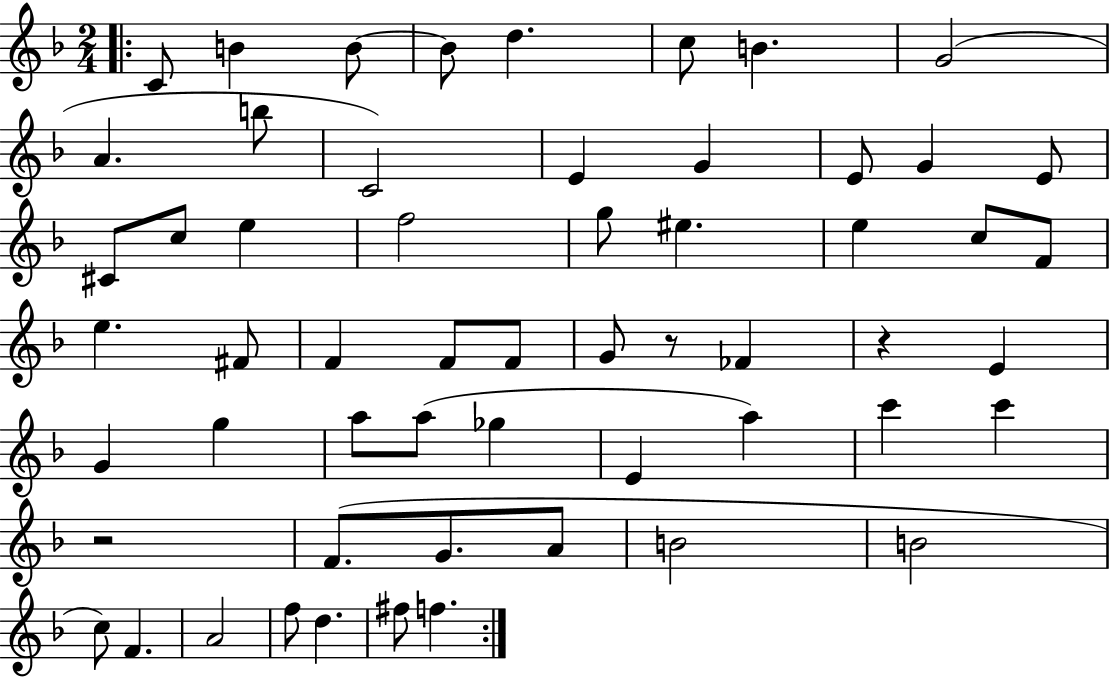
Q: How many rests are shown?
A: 3